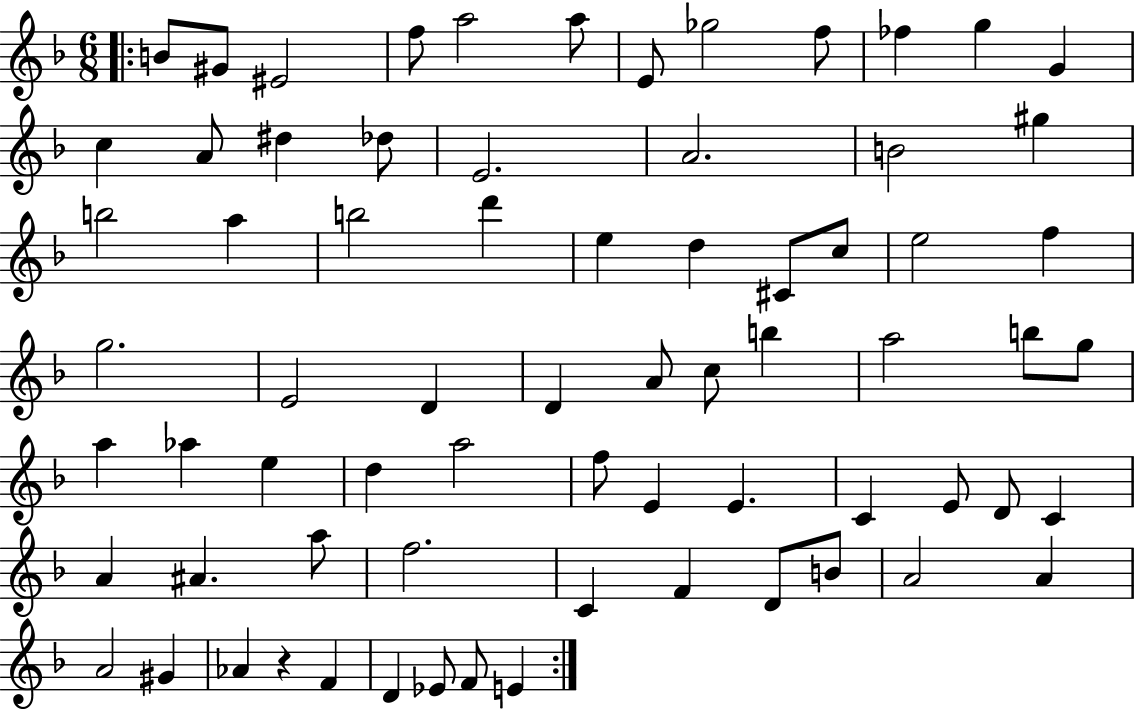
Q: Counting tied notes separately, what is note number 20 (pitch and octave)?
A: G#5